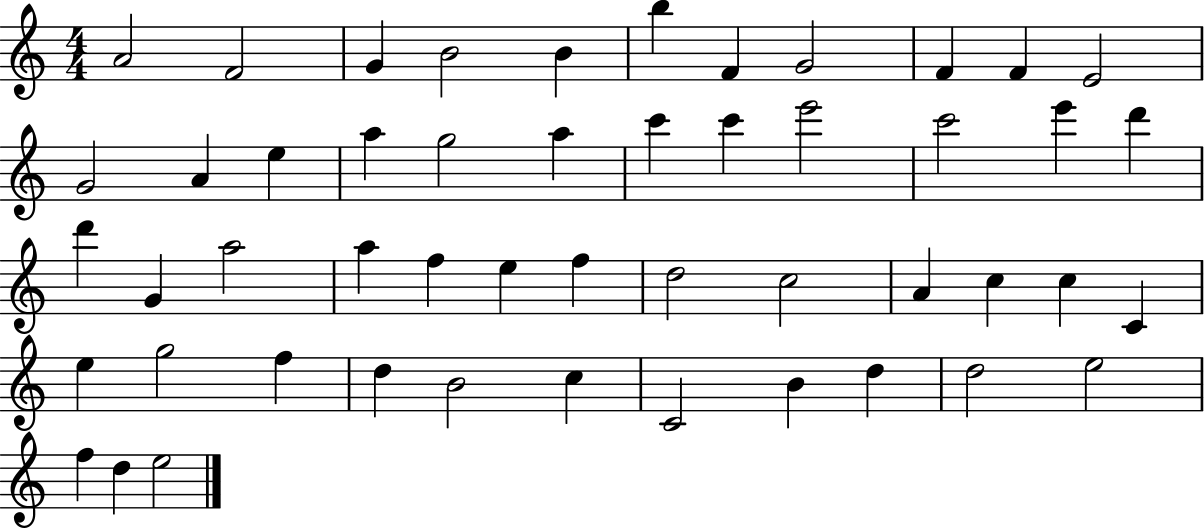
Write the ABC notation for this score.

X:1
T:
M:4/4
L:1/8
K:C
A4 F4 | G2 B4 B2 | b2 F2 G4 | F2 F2 E4 |
G4 A2 e2 | a2 g4 a2 | c'2 c'2 e'4 | c'4 e'2 d'2 |
d'2 G2 a4 | a2 f2 e2 f2 | d4 c4 | A2 c2 c2 C2 |
e2 g4 f2 | d2 B4 c2 | C4 B2 d2 | d4 e4 |
f2 d2 e4 |]